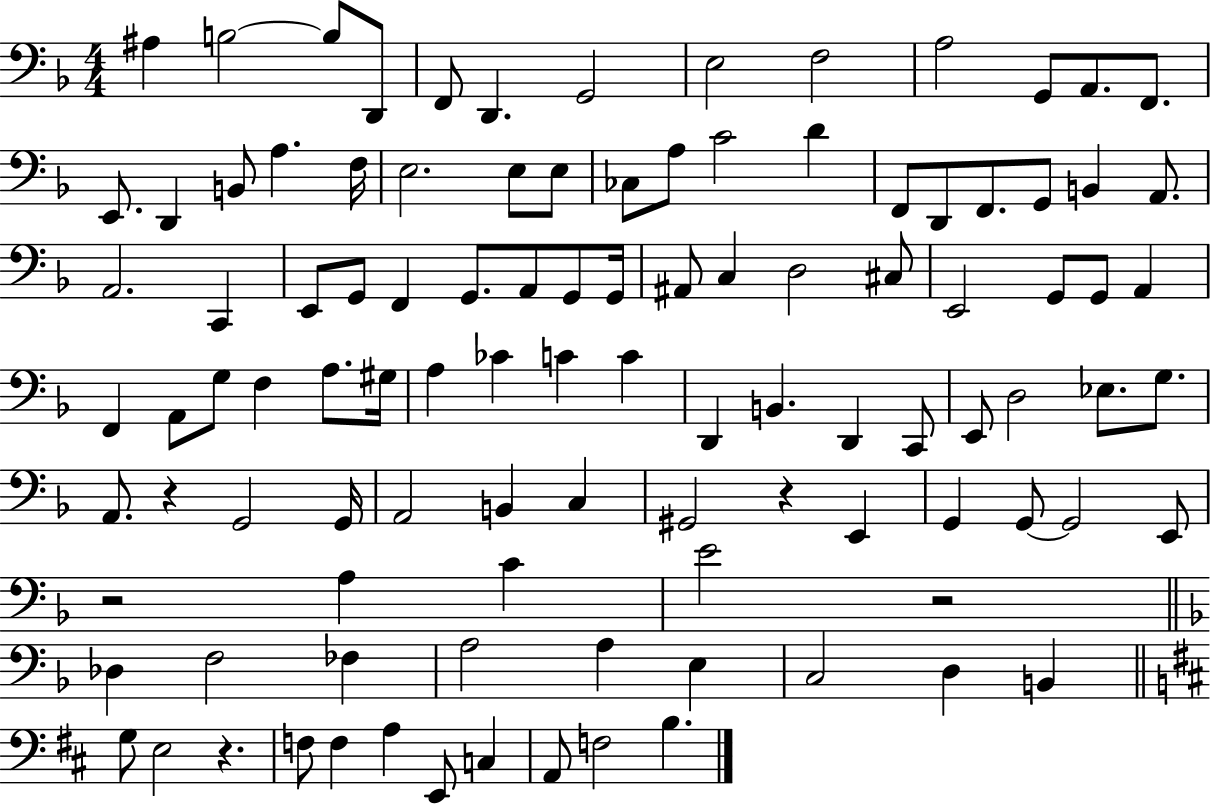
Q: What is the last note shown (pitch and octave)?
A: B3